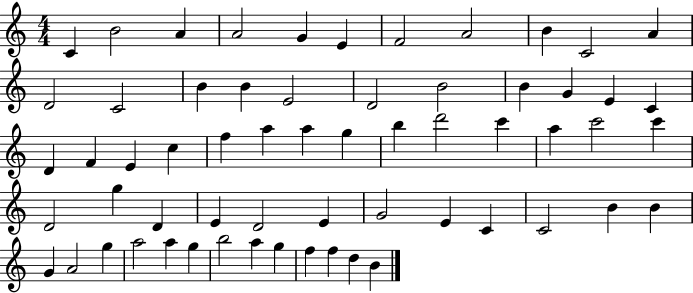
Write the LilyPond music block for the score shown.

{
  \clef treble
  \numericTimeSignature
  \time 4/4
  \key c \major
  c'4 b'2 a'4 | a'2 g'4 e'4 | f'2 a'2 | b'4 c'2 a'4 | \break d'2 c'2 | b'4 b'4 e'2 | d'2 b'2 | b'4 g'4 e'4 c'4 | \break d'4 f'4 e'4 c''4 | f''4 a''4 a''4 g''4 | b''4 d'''2 c'''4 | a''4 c'''2 c'''4 | \break d'2 g''4 d'4 | e'4 d'2 e'4 | g'2 e'4 c'4 | c'2 b'4 b'4 | \break g'4 a'2 g''4 | a''2 a''4 g''4 | b''2 a''4 g''4 | f''4 f''4 d''4 b'4 | \break \bar "|."
}